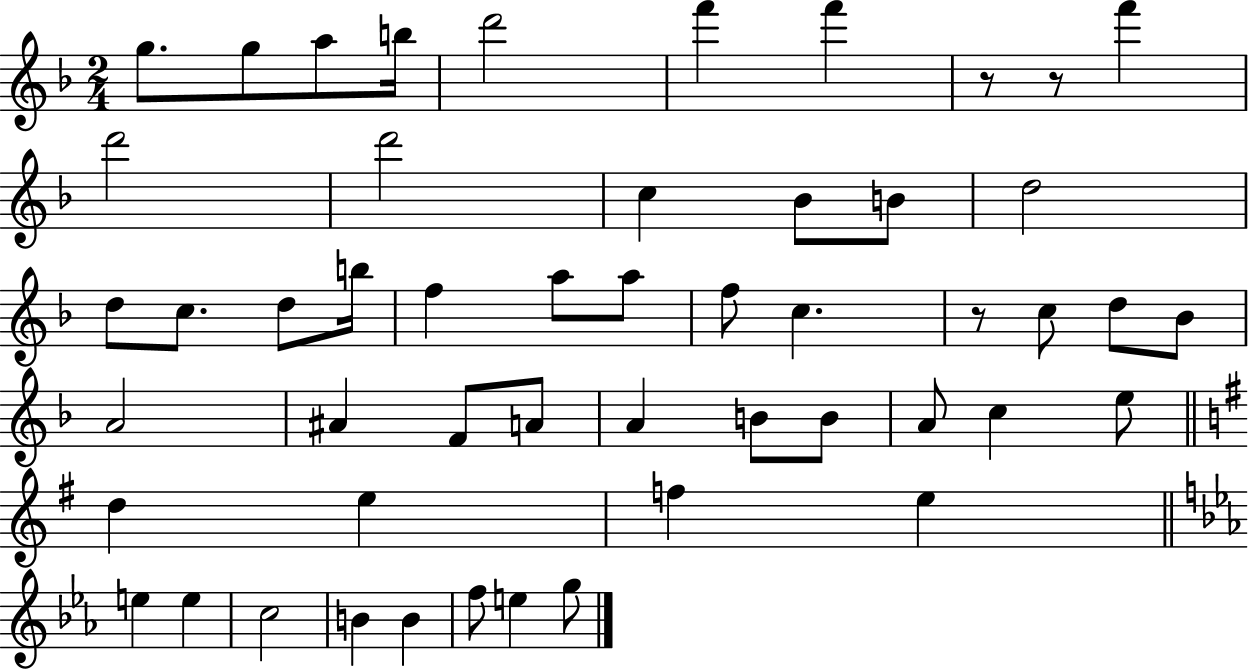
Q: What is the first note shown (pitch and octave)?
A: G5